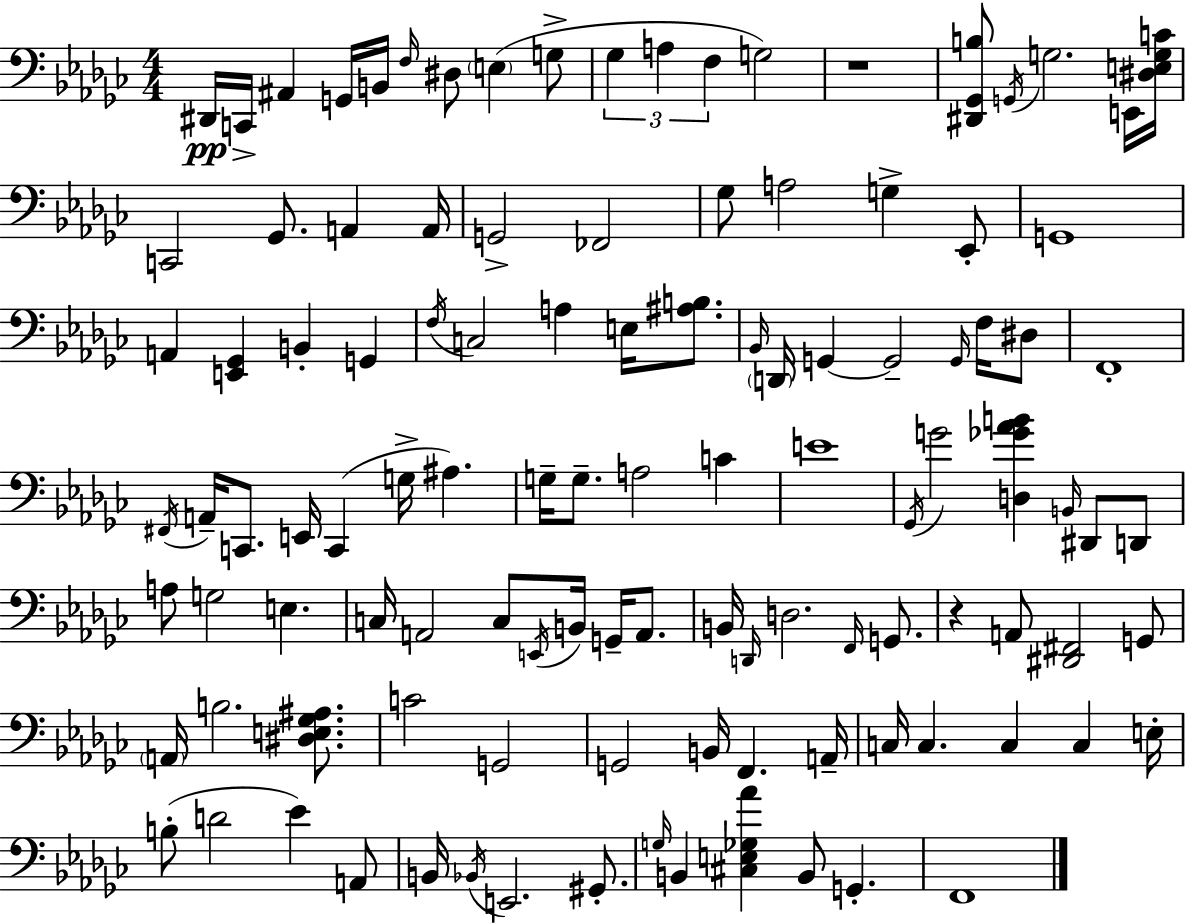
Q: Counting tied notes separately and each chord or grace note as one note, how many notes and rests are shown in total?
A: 112